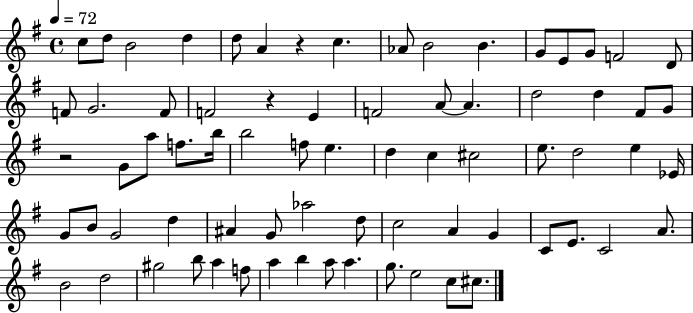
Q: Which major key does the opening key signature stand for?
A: G major